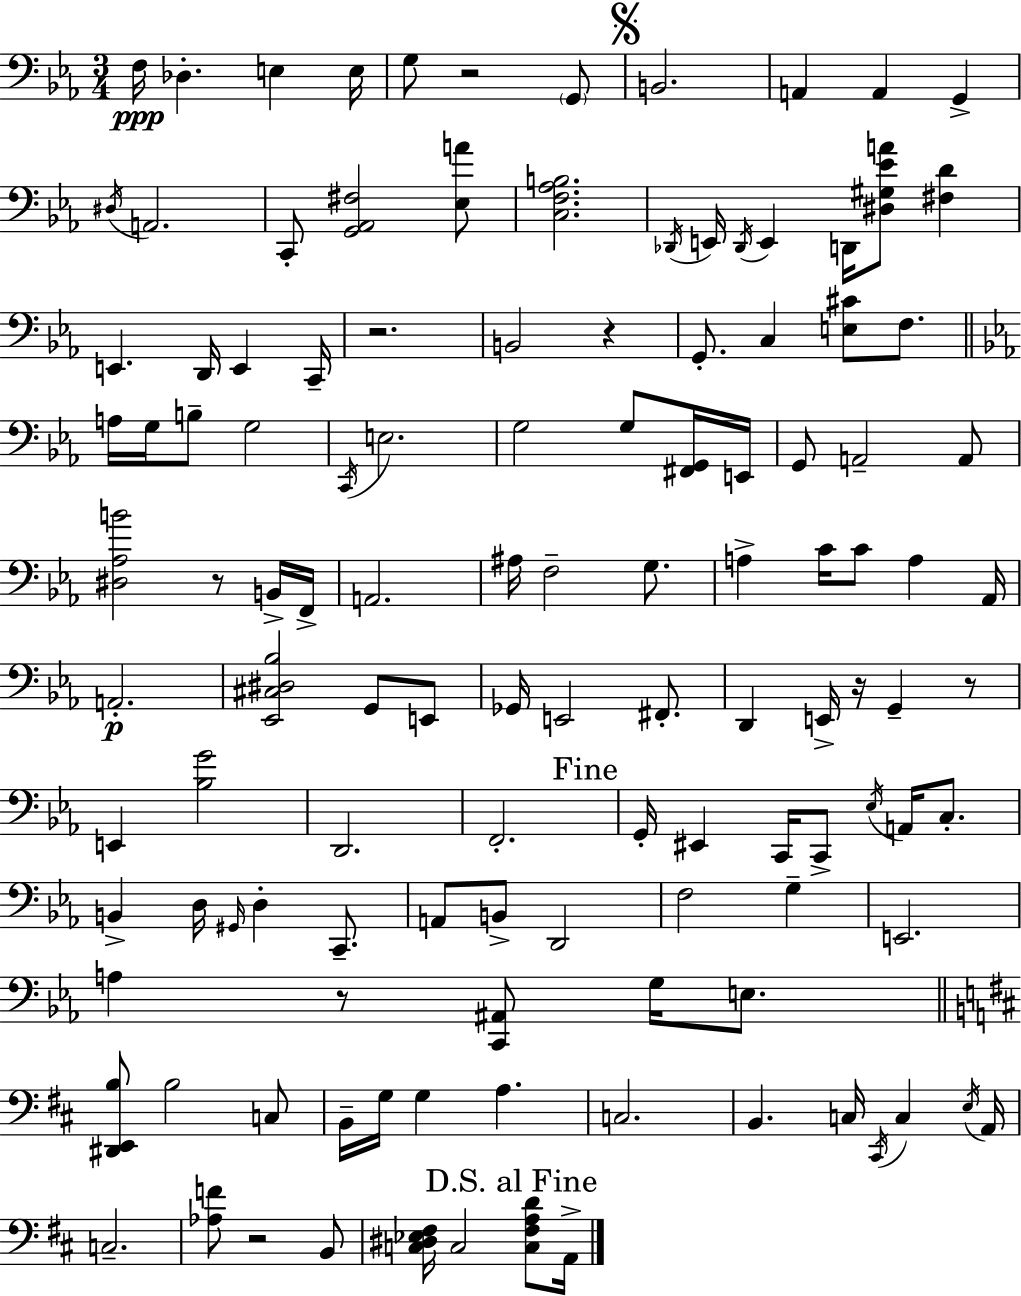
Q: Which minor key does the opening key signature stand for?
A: C minor